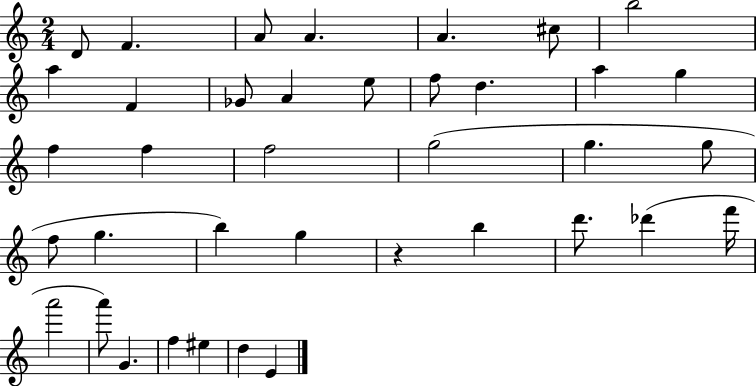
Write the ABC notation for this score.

X:1
T:
M:2/4
L:1/8
K:C
D F3 | A A3 | A3 ^c | b4 |
a2 F2 | _G A2 e | f d3 | a2 g2 |
f2 f2 | f4 | (g4 | g3 g |
f g3 | b2) g2 | z2 b2 | d'3/2 (_d'2 f'/2 |
a'4 | a') G3 | f2 ^e2 | d2 E2 |]